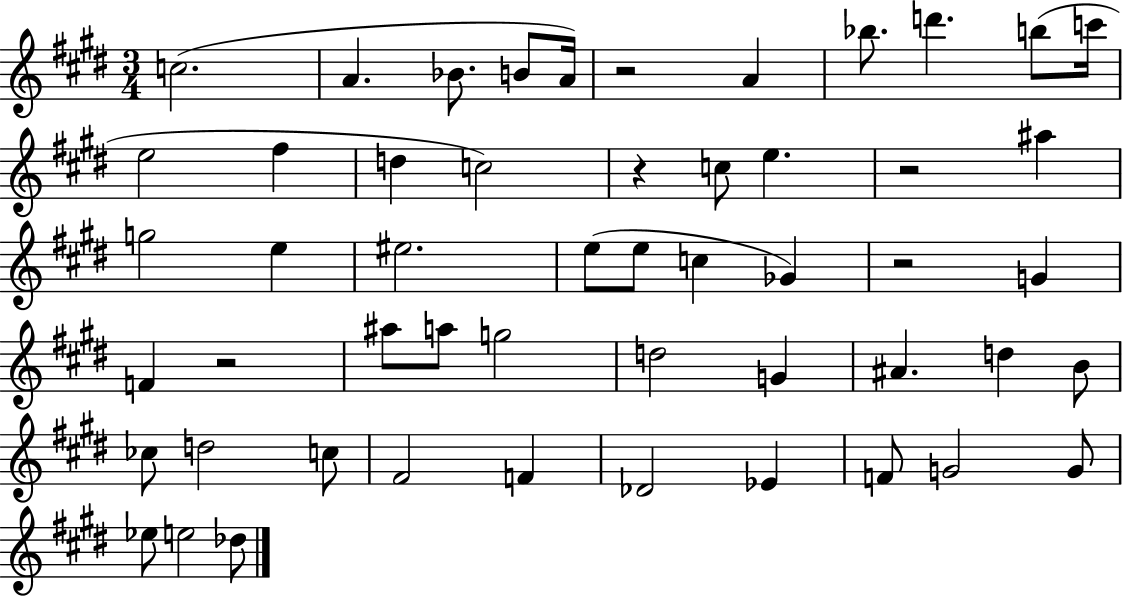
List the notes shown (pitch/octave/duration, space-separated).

C5/h. A4/q. Bb4/e. B4/e A4/s R/h A4/q Bb5/e. D6/q. B5/e C6/s E5/h F#5/q D5/q C5/h R/q C5/e E5/q. R/h A#5/q G5/h E5/q E#5/h. E5/e E5/e C5/q Gb4/q R/h G4/q F4/q R/h A#5/e A5/e G5/h D5/h G4/q A#4/q. D5/q B4/e Cb5/e D5/h C5/e F#4/h F4/q Db4/h Eb4/q F4/e G4/h G4/e Eb5/e E5/h Db5/e